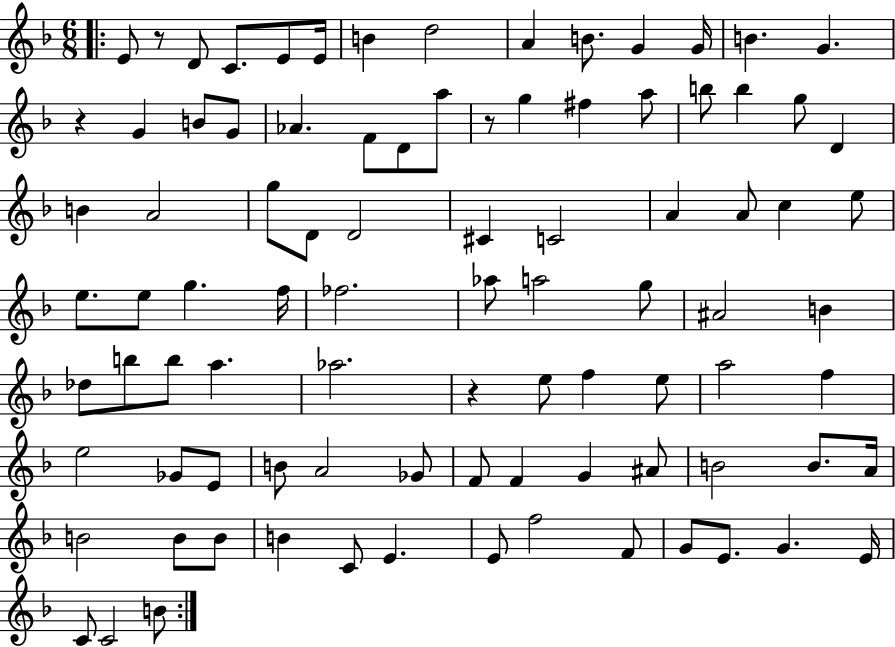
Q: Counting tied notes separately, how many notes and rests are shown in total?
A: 91